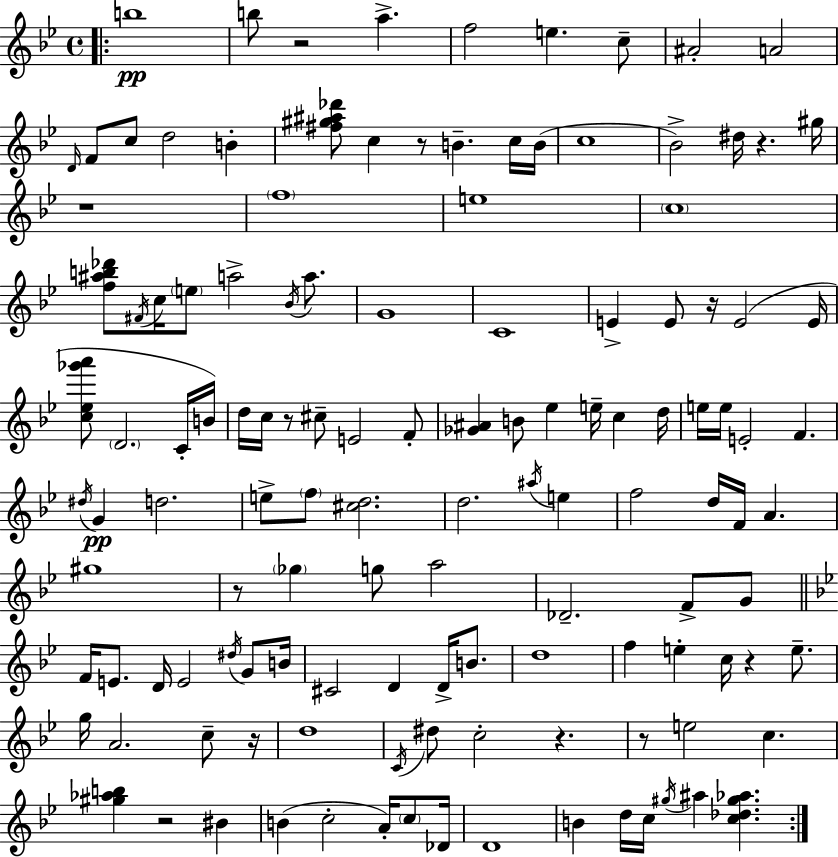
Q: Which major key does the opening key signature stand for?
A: Bb major